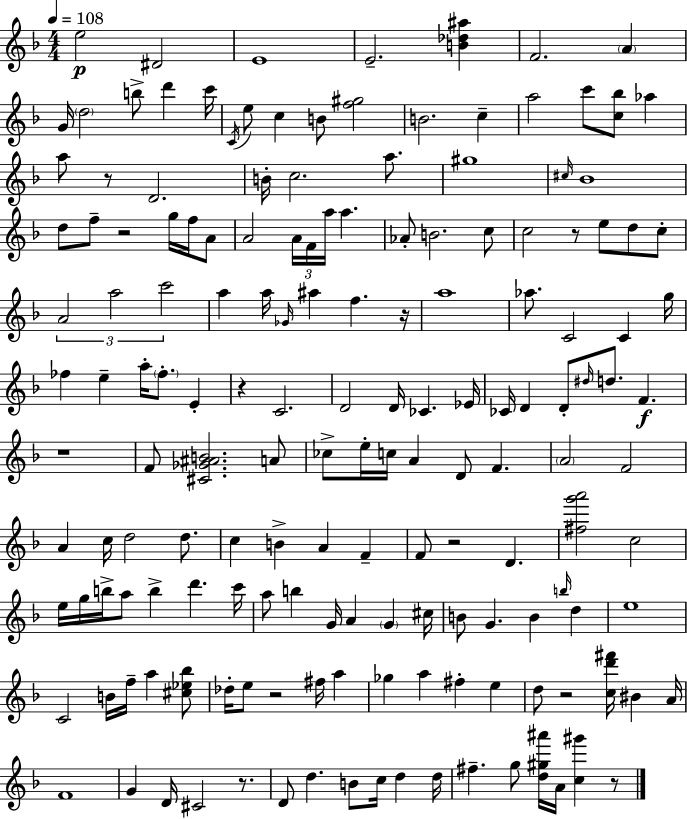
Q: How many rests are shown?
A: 11